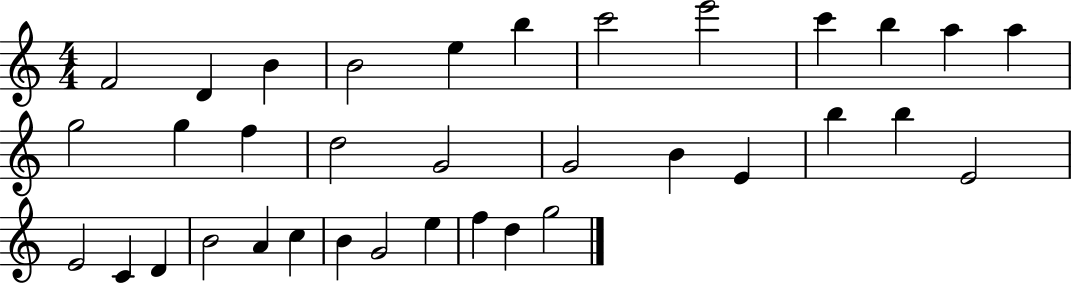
F4/h D4/q B4/q B4/h E5/q B5/q C6/h E6/h C6/q B5/q A5/q A5/q G5/h G5/q F5/q D5/h G4/h G4/h B4/q E4/q B5/q B5/q E4/h E4/h C4/q D4/q B4/h A4/q C5/q B4/q G4/h E5/q F5/q D5/q G5/h